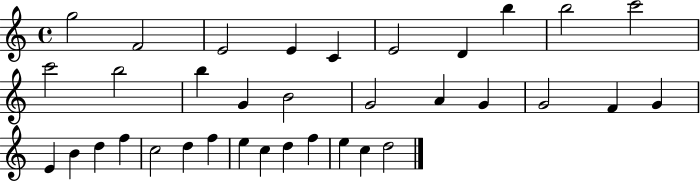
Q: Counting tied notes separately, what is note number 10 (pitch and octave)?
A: C6